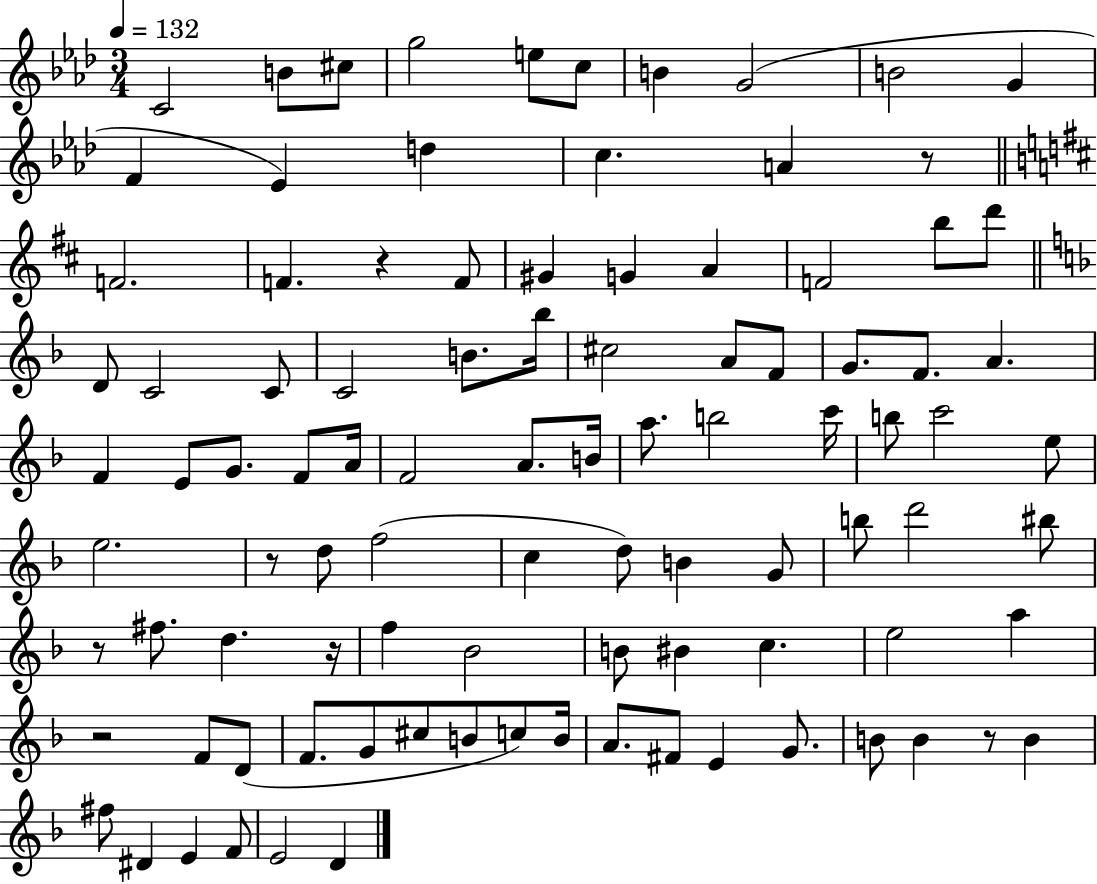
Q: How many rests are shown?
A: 7